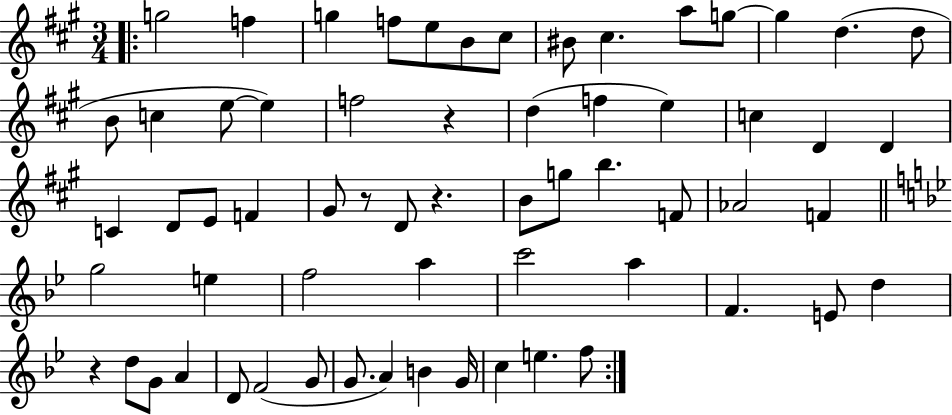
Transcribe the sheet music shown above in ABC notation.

X:1
T:
M:3/4
L:1/8
K:A
|: =g4 =f2 | =g2 =f e B c | ^B c3 a =g- | =g2 (d3 d |
B =c2 e- e2) | =f4 z2 | (d2 =f2 e2) | =c2 D2 D2 |
=C2 D E =F2 | G z D z3 | B =g b3 =F | _A4 =F2 ||
K:Bb
g4 =e2 | f4 a2 | c'4 a2 | F3 =E d2 |
z2 d G A2 | D (F4 G | G3/2 A2) =B2 G/2 | c2 =e3 f :|